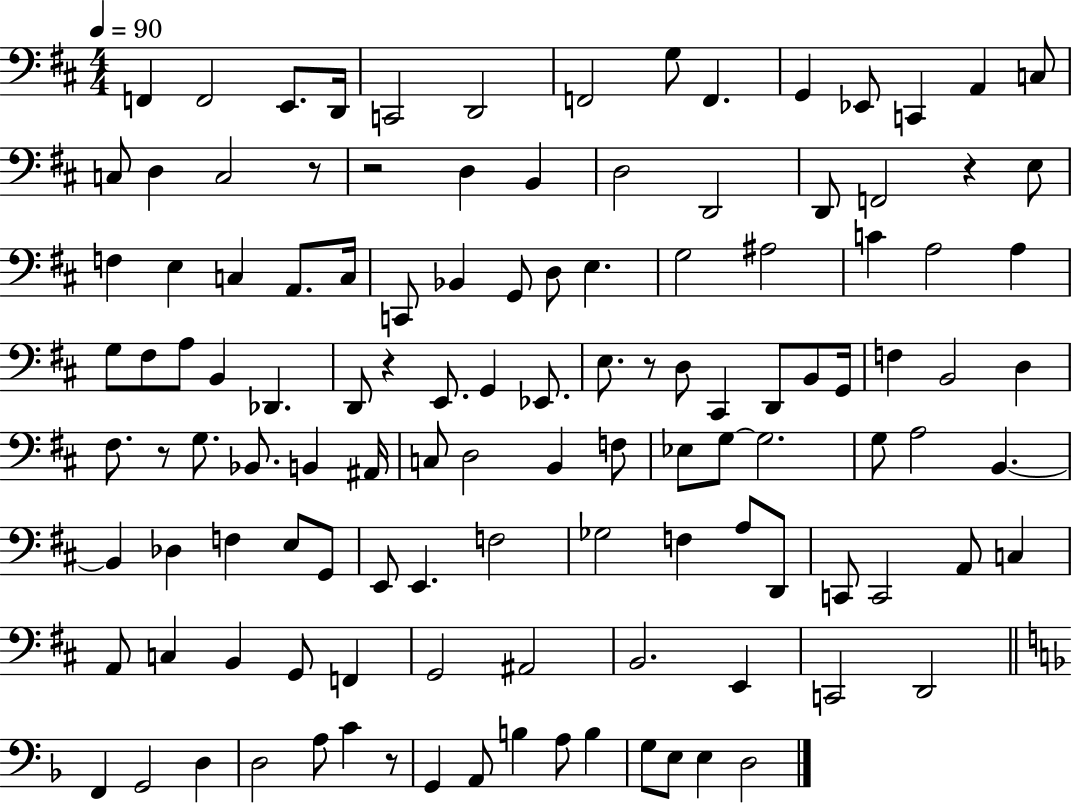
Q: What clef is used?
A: bass